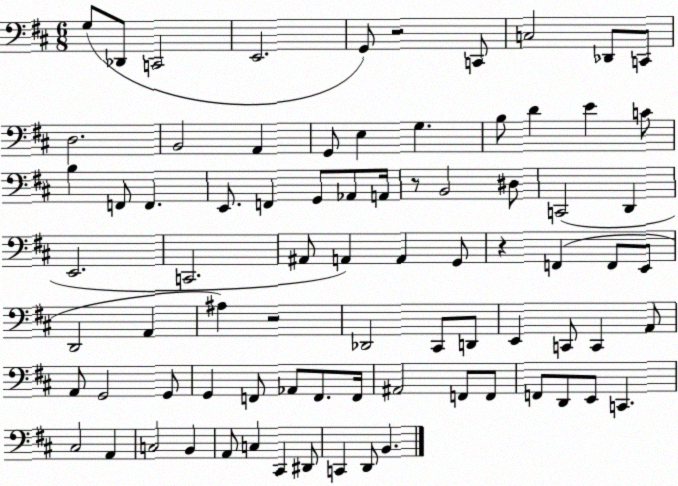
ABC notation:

X:1
T:
M:6/8
L:1/8
K:D clef=bass
(G, _D,, =C,,4 | E,,6 | G,,) z4 =C,, | =C,4 _D,, =C,, |
D,6 | B,,4 A,,2 | G,, E,2 G,3 | B, D2 E2 =C |
B,2 =F,, =F,,3 | E,,3/2 =F,,2 G,, _A,, =A,,/2 | z B,,4 ^D, | (=C,,4 D,,2 |
E,,6 | =C,,6 | ^A,, =A,,2) =A,,2 G,, | z2 (=F,,2 =F,, E,, |
D,,4 A,,2 | ^A,2) z4 | _D,,4 C,, =D,, | E,,2 =C,, =C,,2 A,, |
A,, G,,4 G,, | G,,2 =F,, _A,, =F,,3/2 =F,,/2 | ^A,,4 =F,, =F,, | =F,, D,, E,, =C,,3 |
C,4 A,,2 | =C,4 B,,2 | A,, =C,2 ^C,,2 ^D,, | =C,,2 D,, B,,3 |]